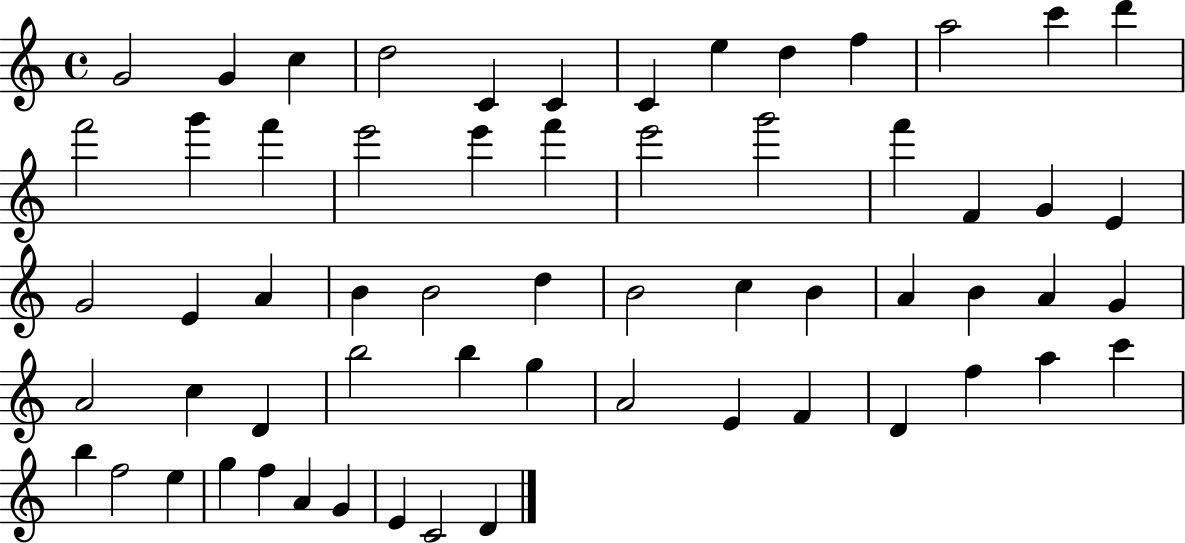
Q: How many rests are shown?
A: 0